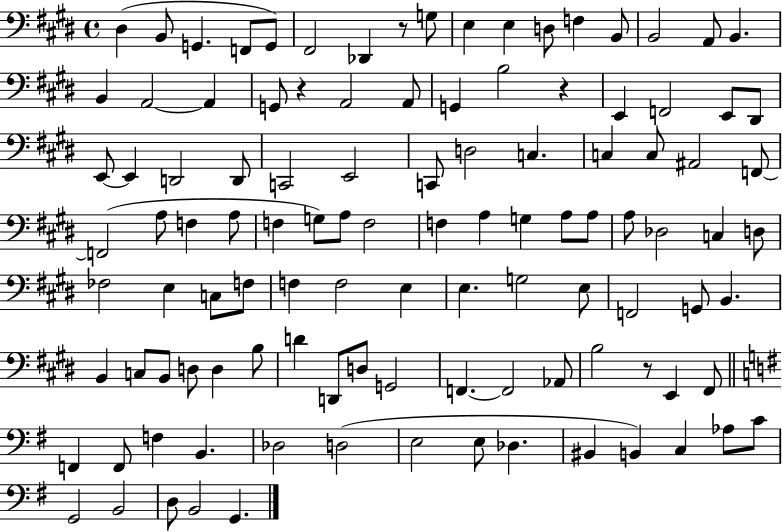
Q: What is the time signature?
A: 4/4